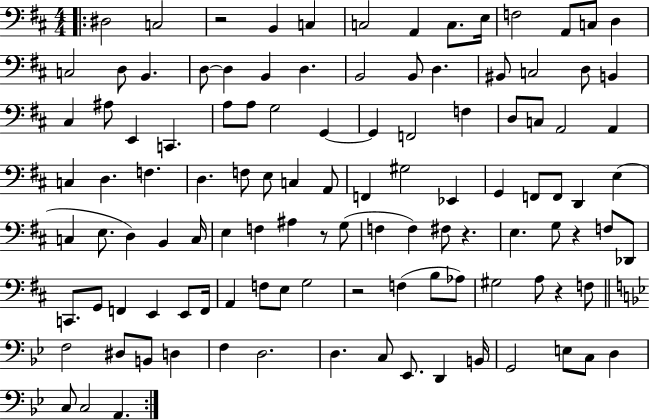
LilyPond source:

{
  \clef bass
  \numericTimeSignature
  \time 4/4
  \key d \major
  \repeat volta 2 { \bar ".|:" dis2 c2 | r2 b,4 c4 | c2 a,4 c8. e16 | f2 a,8 c8 d4 | \break c2 d8 b,4. | d8~ d4 b,4 d4. | b,2 b,8 d4. | bis,8 c2 d8 b,4 | \break cis4 ais8 e,4 c,4. | a8 a8 g2 g,4~ | g,4 f,2 f4 | d8 c8 a,2 a,4 | \break c4 d4. f4. | d4. f8 e8 c4 a,8 | f,4 gis2 ees,4 | g,4 f,8 f,8 d,4 e4( | \break c4 e8. d4) b,4 c16 | e4 f4 ais4 r8 g8( | f4 f4) fis8 r4. | e4. g8 r4 f8 des,8 | \break c,8. g,8 f,4 e,4 e,8 f,16 | a,4 f8 e8 g2 | r2 f4( b8 aes8) | gis2 a8 r4 f8 | \break \bar "||" \break \key g \minor f2 dis8 b,8 d4 | f4 d2. | d4. c8 ees,8. d,4 b,16 | g,2 e8 c8 d4 | \break c8 c2 a,4. | }
}